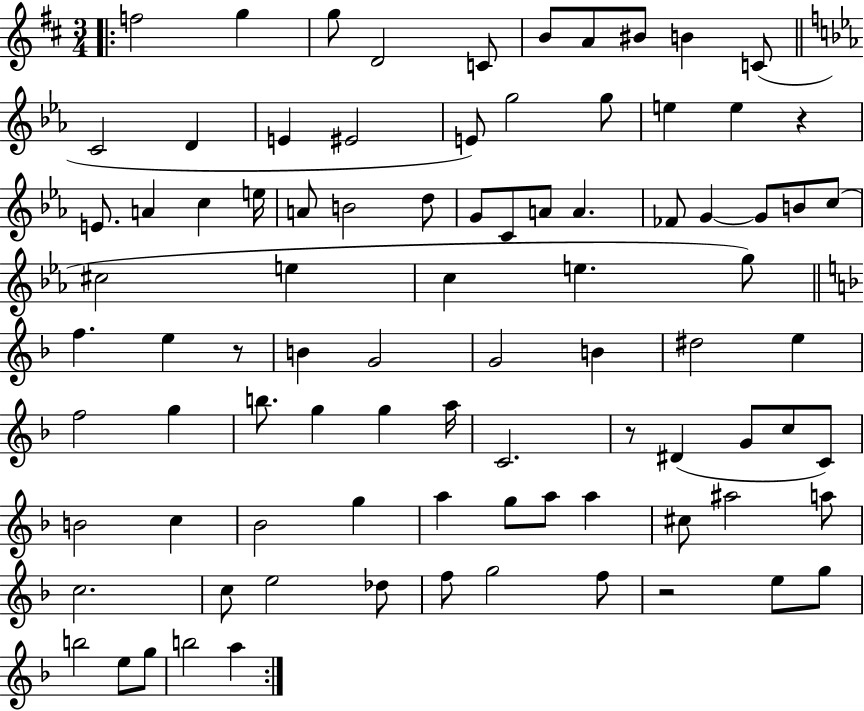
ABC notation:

X:1
T:
M:3/4
L:1/8
K:D
|: =f4 g2 | g D4 =C | B A ^B =B2 (=C ||
K:Eb
C4 D2 | =E2 ^E4 | =E) g4 g | =e2 =e2 z2 |
=E3/2 =A2 c2 =e/2 | =A =B4 d | G C =A =A3 | _F G2- G =B (c |
^c4 =e2 | c2 =e3 g) ||
K:Dm
f3 e2 z | =B2 G4 | G4 =B2 | ^d4 e2 |
f4 g2 | =b3/2 g2 g2 a/2 | C6 | z (^D2 G c C) |
=B4 c2 | B4 g2 | a2 g a a2 | ^c ^a4 =a |
c6 | c e4 _d | f g4 f | z4 e g |
=b4 e g | =b4 a2 :|